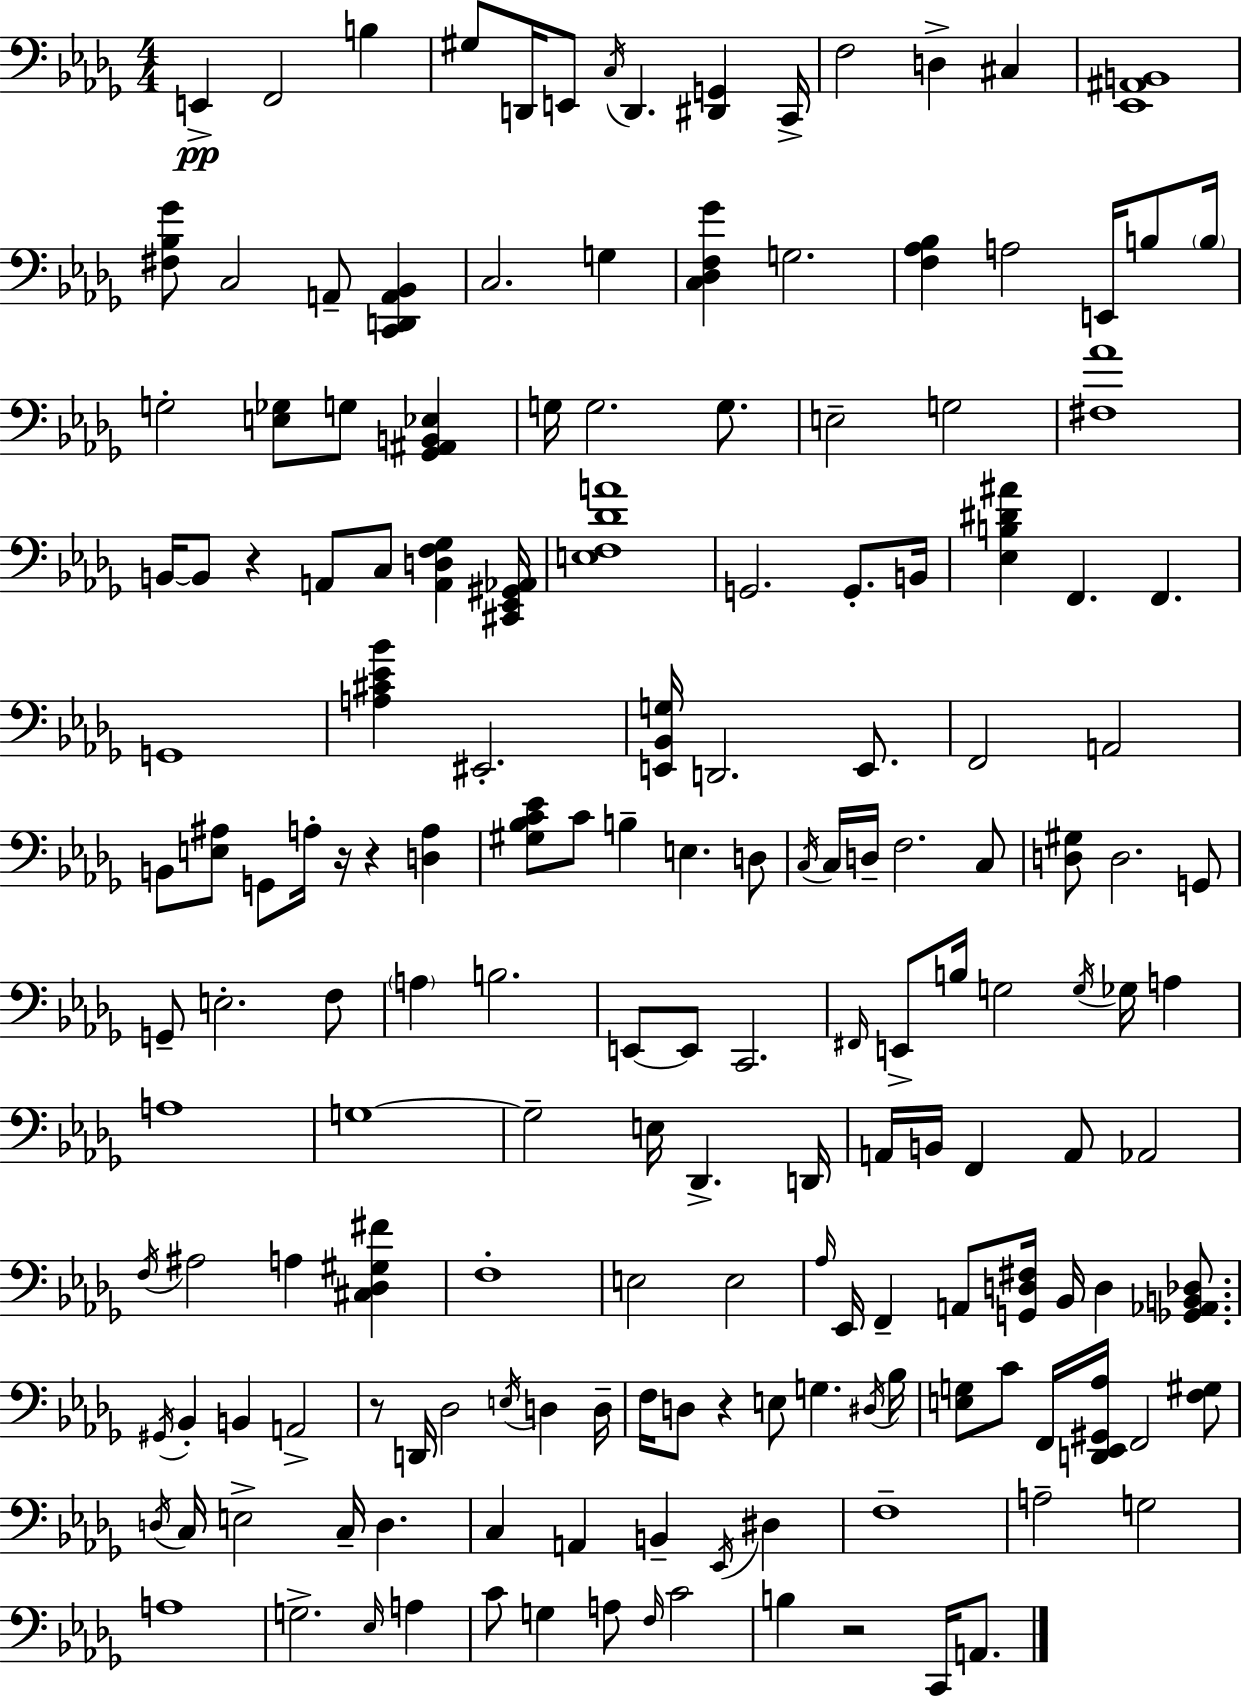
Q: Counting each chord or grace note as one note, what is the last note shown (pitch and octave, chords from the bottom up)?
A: A2